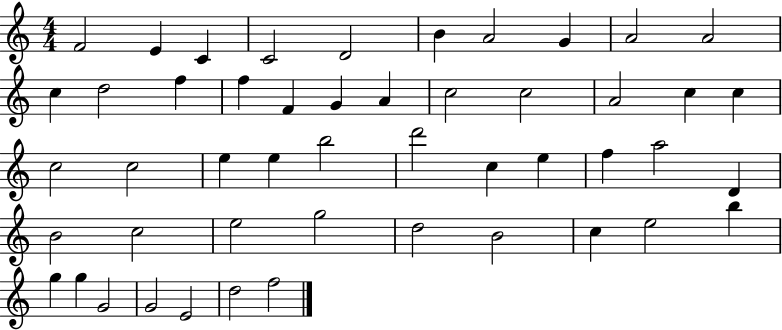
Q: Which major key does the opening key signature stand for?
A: C major